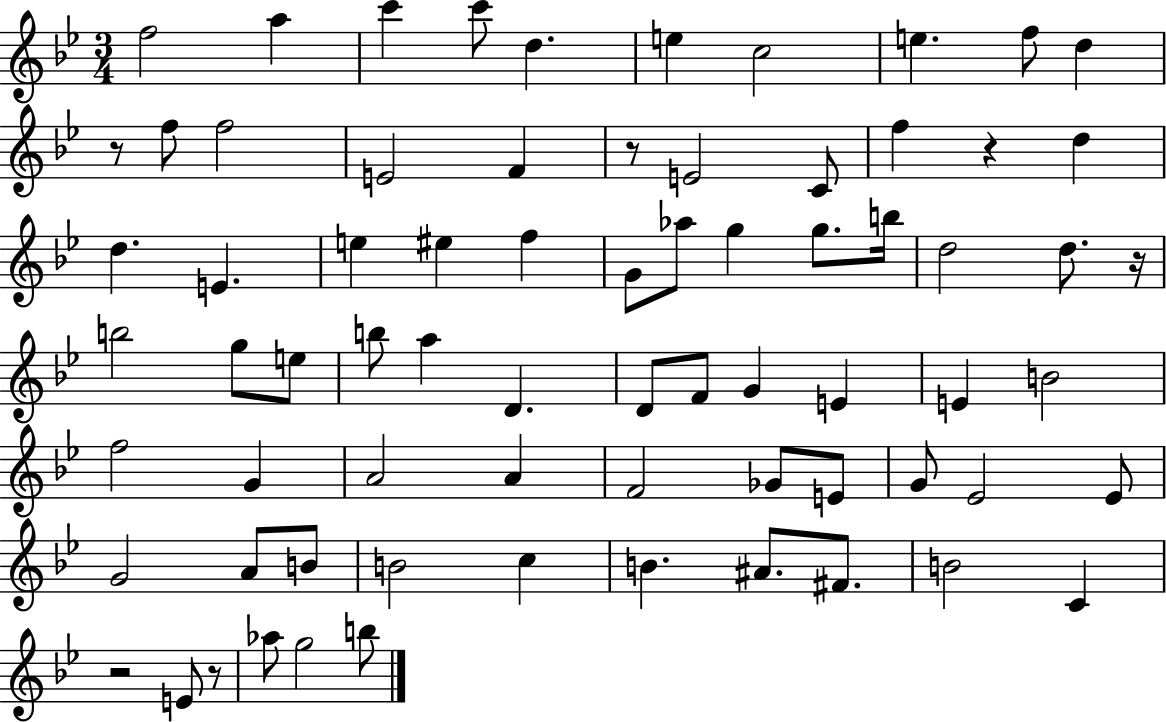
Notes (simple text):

F5/h A5/q C6/q C6/e D5/q. E5/q C5/h E5/q. F5/e D5/q R/e F5/e F5/h E4/h F4/q R/e E4/h C4/e F5/q R/q D5/q D5/q. E4/q. E5/q E#5/q F5/q G4/e Ab5/e G5/q G5/e. B5/s D5/h D5/e. R/s B5/h G5/e E5/e B5/e A5/q D4/q. D4/e F4/e G4/q E4/q E4/q B4/h F5/h G4/q A4/h A4/q F4/h Gb4/e E4/e G4/e Eb4/h Eb4/e G4/h A4/e B4/e B4/h C5/q B4/q. A#4/e. F#4/e. B4/h C4/q R/h E4/e R/e Ab5/e G5/h B5/e